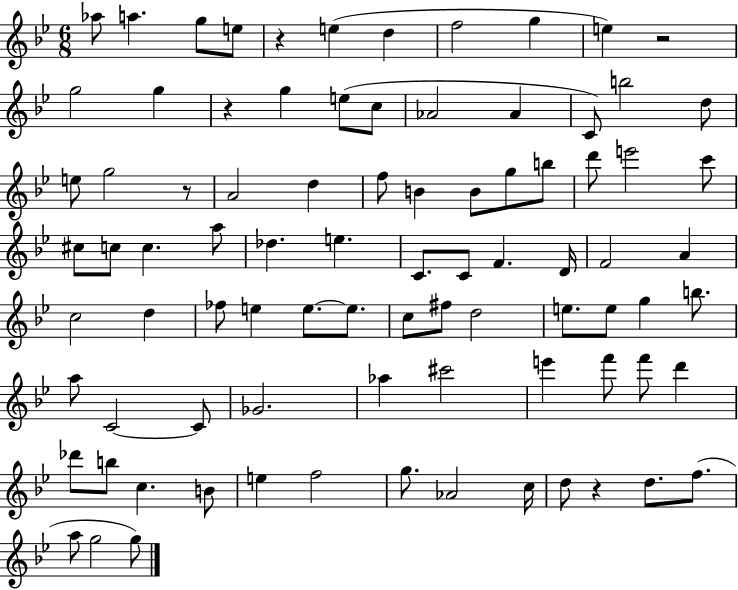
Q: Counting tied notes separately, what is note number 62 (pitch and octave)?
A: C#6